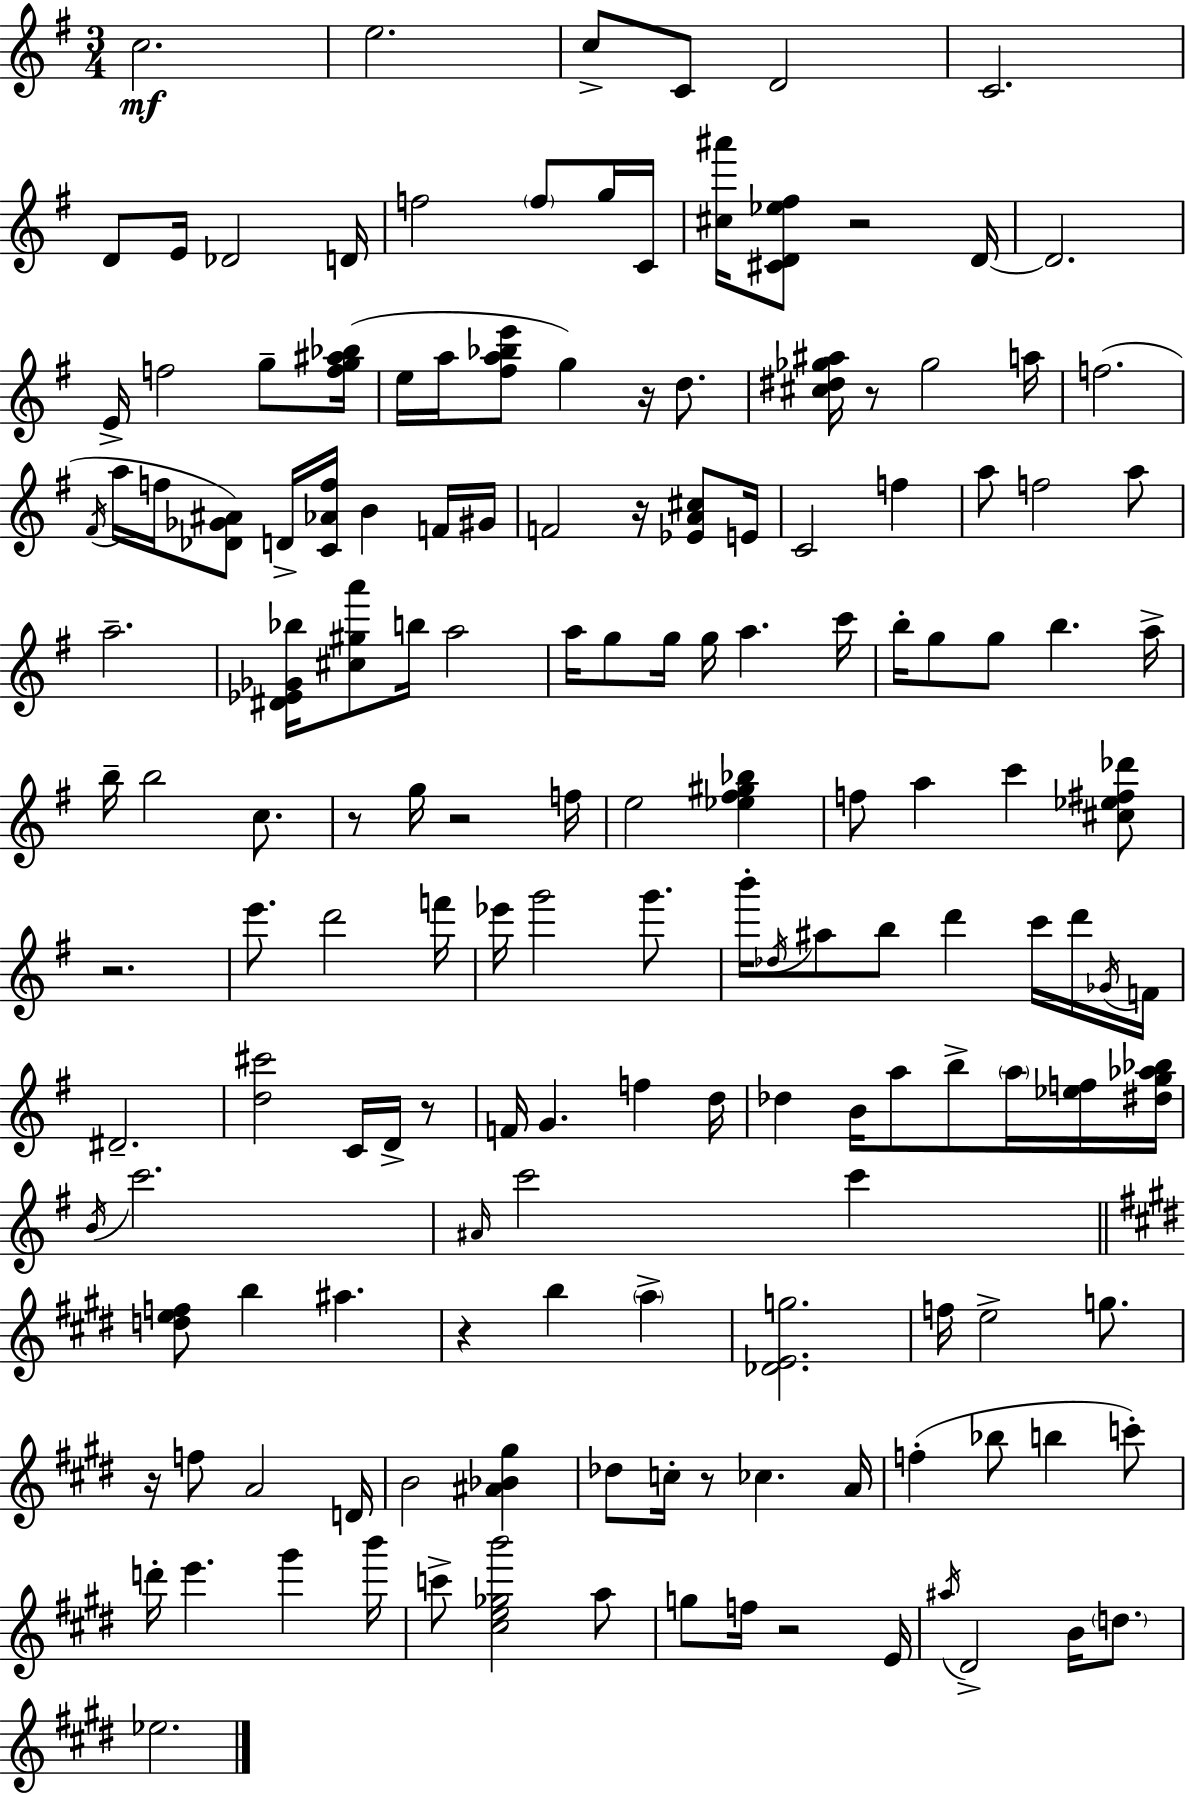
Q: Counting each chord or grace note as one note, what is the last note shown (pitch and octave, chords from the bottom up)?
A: Eb5